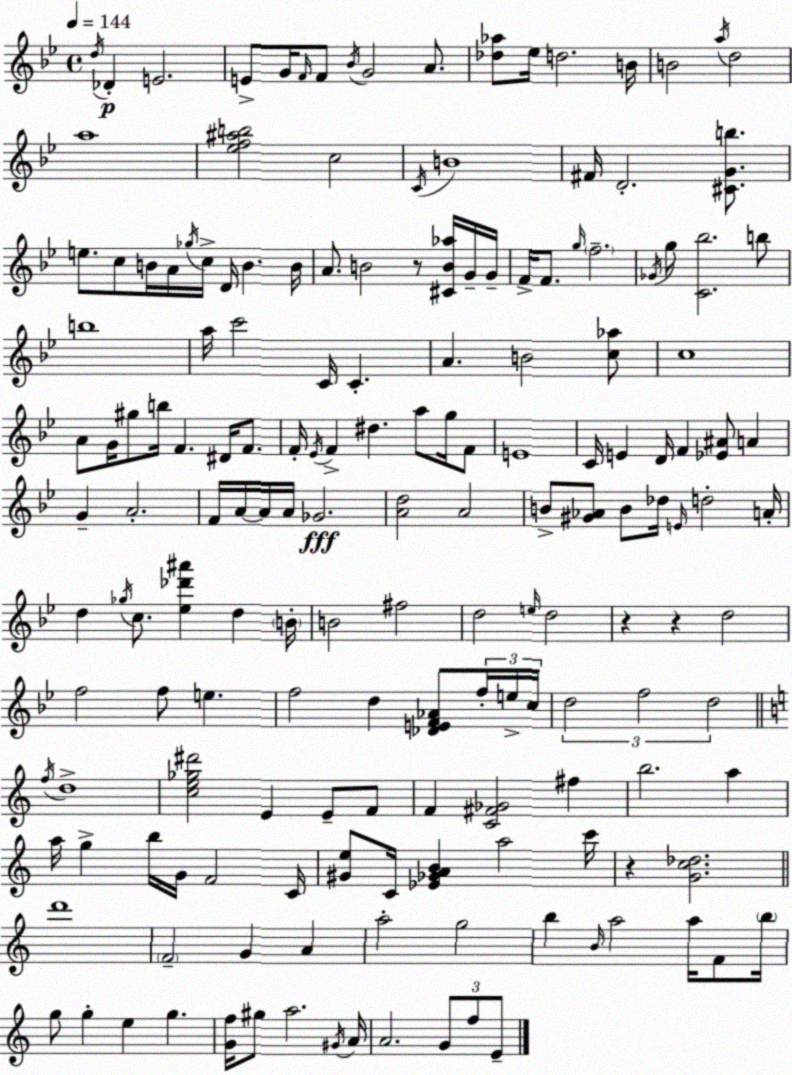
X:1
T:
M:C
L:1/8
Q:1/4=144
K:Gm
{/d/2} !p!._D2 =E6 | !accent!=E G/2 {F/2} F {/B/2} G4 A3/2 | [_d_a] e/2 =d6 =B/2 | =B4 {/a/2} d4 |
a8 | [ef^a=b]4 c4 | {/C/2} =B8 | ^F/2 .D6 [^CG=b]3/2 |
=e3/2 c =B/2 A/2 {/_g/2} !accent!c/2 D/2 =B3 =B/2 | A3/2 =B4 z [^C=B_a]/2 !tenuto!G/2 !tenuto!G/2 | !accent!F/2 F3/2 {g/2} !tenuto!f6 | {/_G/2} =g [Cb]6 =b |
=b8 | a/2 c'4 C/2 .C3 | A3 =B4 [c_a] | c8 |
A G/2 ^g =b/2 F3 ^D/2 F3/2 | .F/2 {/E/2} !accent!F2 ^d3 a g/2 F | =E8 | C/2 =E2 D/2 F2 [_E^A] =A2 |
!tenuto!G2 .A6 | F/2 A/2- A/2 A/2 !fff!_G6 | [Ad]4 A4 | !accent!=B [^G_A] =B _d/2 {=E/2} .=d4 .=A/2 |
d2 {/_g/2} c3/2 [e_d'^a']2 =d2 .=B/2 | =B4 ^f4 | d4 {=e/2} d4 | z2 z2 d4 |
f4 f =e3 | f4 d2 [_D=EF_A] (3.f/2 !accent!=e/2 c/2 | (3d4 f4 d4 ||
K:C
{/f/2} !accent!d8 | [ce_g^d']4 E2 !tenuto!E F | F2 [C^F_G]4 ^f2 | b6 a2 |
a/2 !accent!g2 b/2 G/2 F4 C/2 | [^Ge] C/2 [_E_GAB]2 a4 c'/2 | z2 [Gc_d]6 ||
K:C
d'8 | !tenuto!F4 G2 A2 | .a4 g4 | b2 {B/2} a4 a/2 F b/2 |
g .g2 e2 g3 | [Gf]/2 ^g a6 {/^G/2} A/2 | A6 (3G f !tenuto!E |]